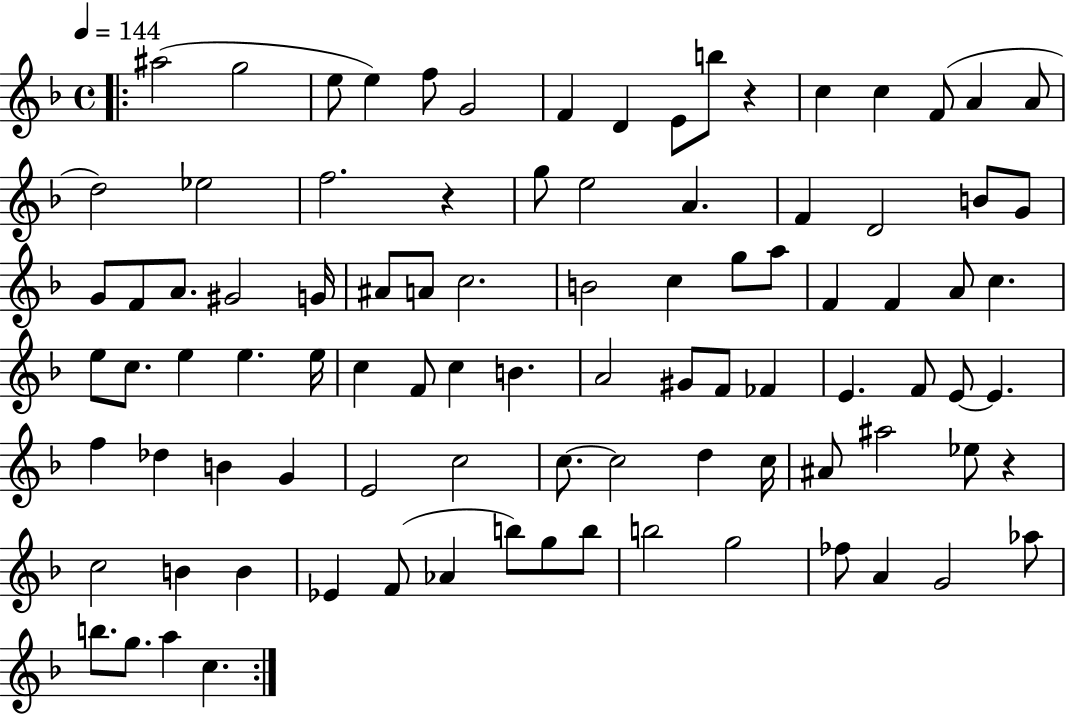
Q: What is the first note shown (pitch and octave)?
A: A#5